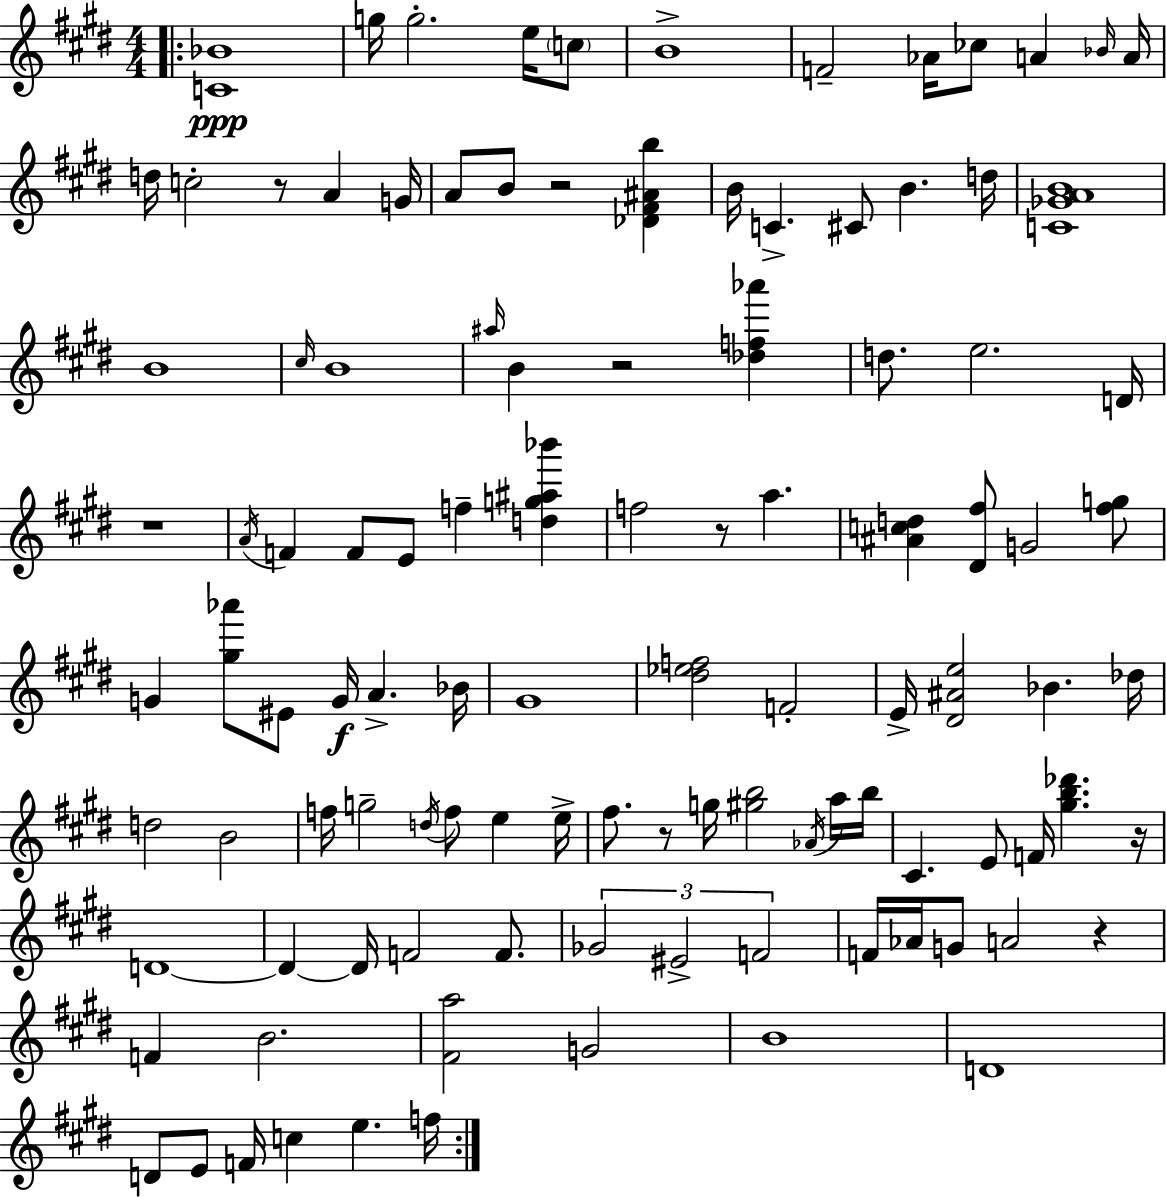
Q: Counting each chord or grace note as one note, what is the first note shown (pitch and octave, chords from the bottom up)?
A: [C4,Bb4]